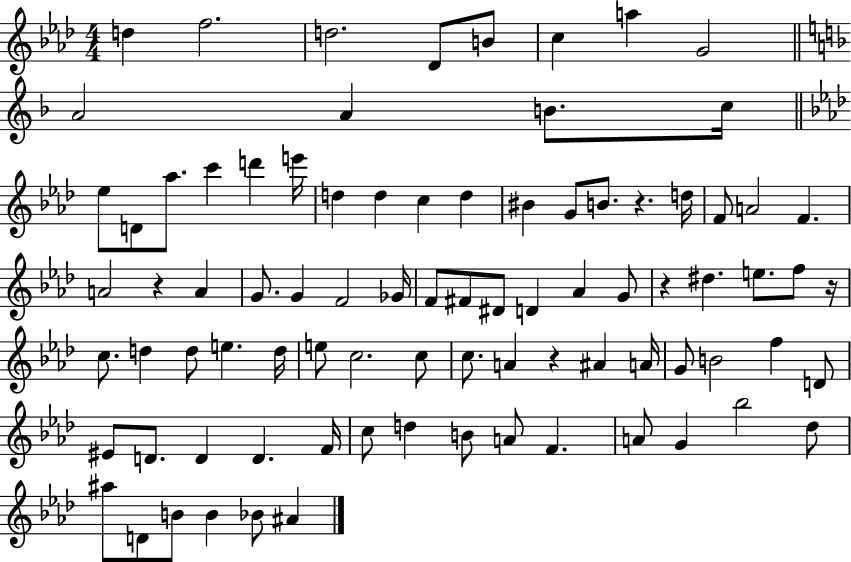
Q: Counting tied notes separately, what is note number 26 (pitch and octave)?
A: D5